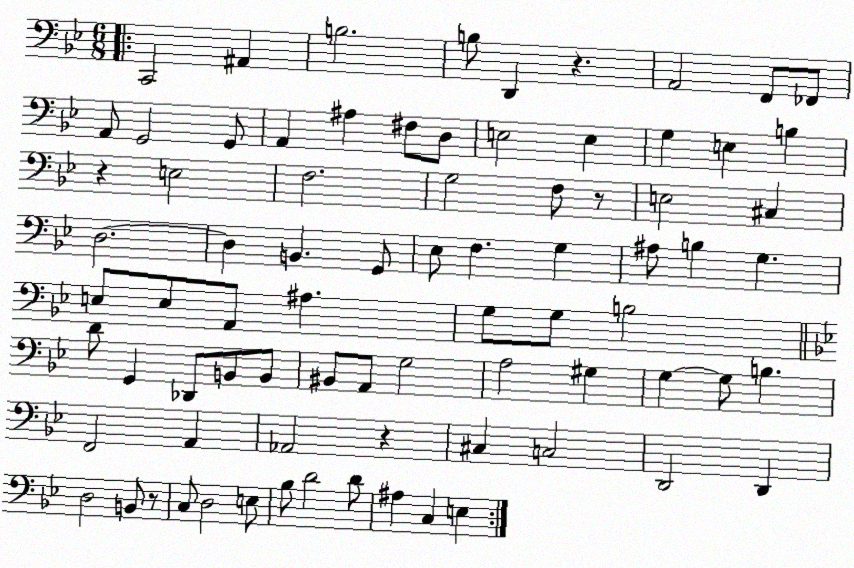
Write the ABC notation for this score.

X:1
T:
M:6/8
L:1/8
K:Bb clef=bass
|: C,,4 ^A,,2 | =B,6 | =B, D,,2 z3 | A,,4 F,, _F,, |
A,, G,,4 G,, | A,,2 ^A,2 ^F, D, | =E,4 =E,2 | G,2 =E,2 =B,2 |
z2 =E,4 | F,6 | G,4 F, z | =E,4 ^C,2 |
D,6- | D,2 =B,,3 G,, | E, F,3 G,2 | ^A, =B,2 G,3 |
=E, =E, A,, ^A,3 | G, G, =B,4 ||
K:Bb clef=bass
D G,,2 _D,, =B,, =B,, | ^B,, A,, G,4 | A,4 ^G,2 | G,2- G, =B,3 |
F,,4 A,,2 | _A,,4 z2 | ^C,2 =C,4 | D,,4 D,,2 |
D,4 =B,, z | C, D,4 =E, | B, D4 D | ^A,2 C,2 =E,2 :|